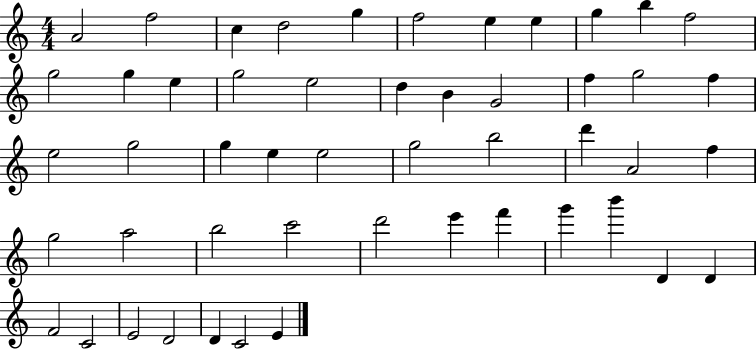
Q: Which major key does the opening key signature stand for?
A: C major